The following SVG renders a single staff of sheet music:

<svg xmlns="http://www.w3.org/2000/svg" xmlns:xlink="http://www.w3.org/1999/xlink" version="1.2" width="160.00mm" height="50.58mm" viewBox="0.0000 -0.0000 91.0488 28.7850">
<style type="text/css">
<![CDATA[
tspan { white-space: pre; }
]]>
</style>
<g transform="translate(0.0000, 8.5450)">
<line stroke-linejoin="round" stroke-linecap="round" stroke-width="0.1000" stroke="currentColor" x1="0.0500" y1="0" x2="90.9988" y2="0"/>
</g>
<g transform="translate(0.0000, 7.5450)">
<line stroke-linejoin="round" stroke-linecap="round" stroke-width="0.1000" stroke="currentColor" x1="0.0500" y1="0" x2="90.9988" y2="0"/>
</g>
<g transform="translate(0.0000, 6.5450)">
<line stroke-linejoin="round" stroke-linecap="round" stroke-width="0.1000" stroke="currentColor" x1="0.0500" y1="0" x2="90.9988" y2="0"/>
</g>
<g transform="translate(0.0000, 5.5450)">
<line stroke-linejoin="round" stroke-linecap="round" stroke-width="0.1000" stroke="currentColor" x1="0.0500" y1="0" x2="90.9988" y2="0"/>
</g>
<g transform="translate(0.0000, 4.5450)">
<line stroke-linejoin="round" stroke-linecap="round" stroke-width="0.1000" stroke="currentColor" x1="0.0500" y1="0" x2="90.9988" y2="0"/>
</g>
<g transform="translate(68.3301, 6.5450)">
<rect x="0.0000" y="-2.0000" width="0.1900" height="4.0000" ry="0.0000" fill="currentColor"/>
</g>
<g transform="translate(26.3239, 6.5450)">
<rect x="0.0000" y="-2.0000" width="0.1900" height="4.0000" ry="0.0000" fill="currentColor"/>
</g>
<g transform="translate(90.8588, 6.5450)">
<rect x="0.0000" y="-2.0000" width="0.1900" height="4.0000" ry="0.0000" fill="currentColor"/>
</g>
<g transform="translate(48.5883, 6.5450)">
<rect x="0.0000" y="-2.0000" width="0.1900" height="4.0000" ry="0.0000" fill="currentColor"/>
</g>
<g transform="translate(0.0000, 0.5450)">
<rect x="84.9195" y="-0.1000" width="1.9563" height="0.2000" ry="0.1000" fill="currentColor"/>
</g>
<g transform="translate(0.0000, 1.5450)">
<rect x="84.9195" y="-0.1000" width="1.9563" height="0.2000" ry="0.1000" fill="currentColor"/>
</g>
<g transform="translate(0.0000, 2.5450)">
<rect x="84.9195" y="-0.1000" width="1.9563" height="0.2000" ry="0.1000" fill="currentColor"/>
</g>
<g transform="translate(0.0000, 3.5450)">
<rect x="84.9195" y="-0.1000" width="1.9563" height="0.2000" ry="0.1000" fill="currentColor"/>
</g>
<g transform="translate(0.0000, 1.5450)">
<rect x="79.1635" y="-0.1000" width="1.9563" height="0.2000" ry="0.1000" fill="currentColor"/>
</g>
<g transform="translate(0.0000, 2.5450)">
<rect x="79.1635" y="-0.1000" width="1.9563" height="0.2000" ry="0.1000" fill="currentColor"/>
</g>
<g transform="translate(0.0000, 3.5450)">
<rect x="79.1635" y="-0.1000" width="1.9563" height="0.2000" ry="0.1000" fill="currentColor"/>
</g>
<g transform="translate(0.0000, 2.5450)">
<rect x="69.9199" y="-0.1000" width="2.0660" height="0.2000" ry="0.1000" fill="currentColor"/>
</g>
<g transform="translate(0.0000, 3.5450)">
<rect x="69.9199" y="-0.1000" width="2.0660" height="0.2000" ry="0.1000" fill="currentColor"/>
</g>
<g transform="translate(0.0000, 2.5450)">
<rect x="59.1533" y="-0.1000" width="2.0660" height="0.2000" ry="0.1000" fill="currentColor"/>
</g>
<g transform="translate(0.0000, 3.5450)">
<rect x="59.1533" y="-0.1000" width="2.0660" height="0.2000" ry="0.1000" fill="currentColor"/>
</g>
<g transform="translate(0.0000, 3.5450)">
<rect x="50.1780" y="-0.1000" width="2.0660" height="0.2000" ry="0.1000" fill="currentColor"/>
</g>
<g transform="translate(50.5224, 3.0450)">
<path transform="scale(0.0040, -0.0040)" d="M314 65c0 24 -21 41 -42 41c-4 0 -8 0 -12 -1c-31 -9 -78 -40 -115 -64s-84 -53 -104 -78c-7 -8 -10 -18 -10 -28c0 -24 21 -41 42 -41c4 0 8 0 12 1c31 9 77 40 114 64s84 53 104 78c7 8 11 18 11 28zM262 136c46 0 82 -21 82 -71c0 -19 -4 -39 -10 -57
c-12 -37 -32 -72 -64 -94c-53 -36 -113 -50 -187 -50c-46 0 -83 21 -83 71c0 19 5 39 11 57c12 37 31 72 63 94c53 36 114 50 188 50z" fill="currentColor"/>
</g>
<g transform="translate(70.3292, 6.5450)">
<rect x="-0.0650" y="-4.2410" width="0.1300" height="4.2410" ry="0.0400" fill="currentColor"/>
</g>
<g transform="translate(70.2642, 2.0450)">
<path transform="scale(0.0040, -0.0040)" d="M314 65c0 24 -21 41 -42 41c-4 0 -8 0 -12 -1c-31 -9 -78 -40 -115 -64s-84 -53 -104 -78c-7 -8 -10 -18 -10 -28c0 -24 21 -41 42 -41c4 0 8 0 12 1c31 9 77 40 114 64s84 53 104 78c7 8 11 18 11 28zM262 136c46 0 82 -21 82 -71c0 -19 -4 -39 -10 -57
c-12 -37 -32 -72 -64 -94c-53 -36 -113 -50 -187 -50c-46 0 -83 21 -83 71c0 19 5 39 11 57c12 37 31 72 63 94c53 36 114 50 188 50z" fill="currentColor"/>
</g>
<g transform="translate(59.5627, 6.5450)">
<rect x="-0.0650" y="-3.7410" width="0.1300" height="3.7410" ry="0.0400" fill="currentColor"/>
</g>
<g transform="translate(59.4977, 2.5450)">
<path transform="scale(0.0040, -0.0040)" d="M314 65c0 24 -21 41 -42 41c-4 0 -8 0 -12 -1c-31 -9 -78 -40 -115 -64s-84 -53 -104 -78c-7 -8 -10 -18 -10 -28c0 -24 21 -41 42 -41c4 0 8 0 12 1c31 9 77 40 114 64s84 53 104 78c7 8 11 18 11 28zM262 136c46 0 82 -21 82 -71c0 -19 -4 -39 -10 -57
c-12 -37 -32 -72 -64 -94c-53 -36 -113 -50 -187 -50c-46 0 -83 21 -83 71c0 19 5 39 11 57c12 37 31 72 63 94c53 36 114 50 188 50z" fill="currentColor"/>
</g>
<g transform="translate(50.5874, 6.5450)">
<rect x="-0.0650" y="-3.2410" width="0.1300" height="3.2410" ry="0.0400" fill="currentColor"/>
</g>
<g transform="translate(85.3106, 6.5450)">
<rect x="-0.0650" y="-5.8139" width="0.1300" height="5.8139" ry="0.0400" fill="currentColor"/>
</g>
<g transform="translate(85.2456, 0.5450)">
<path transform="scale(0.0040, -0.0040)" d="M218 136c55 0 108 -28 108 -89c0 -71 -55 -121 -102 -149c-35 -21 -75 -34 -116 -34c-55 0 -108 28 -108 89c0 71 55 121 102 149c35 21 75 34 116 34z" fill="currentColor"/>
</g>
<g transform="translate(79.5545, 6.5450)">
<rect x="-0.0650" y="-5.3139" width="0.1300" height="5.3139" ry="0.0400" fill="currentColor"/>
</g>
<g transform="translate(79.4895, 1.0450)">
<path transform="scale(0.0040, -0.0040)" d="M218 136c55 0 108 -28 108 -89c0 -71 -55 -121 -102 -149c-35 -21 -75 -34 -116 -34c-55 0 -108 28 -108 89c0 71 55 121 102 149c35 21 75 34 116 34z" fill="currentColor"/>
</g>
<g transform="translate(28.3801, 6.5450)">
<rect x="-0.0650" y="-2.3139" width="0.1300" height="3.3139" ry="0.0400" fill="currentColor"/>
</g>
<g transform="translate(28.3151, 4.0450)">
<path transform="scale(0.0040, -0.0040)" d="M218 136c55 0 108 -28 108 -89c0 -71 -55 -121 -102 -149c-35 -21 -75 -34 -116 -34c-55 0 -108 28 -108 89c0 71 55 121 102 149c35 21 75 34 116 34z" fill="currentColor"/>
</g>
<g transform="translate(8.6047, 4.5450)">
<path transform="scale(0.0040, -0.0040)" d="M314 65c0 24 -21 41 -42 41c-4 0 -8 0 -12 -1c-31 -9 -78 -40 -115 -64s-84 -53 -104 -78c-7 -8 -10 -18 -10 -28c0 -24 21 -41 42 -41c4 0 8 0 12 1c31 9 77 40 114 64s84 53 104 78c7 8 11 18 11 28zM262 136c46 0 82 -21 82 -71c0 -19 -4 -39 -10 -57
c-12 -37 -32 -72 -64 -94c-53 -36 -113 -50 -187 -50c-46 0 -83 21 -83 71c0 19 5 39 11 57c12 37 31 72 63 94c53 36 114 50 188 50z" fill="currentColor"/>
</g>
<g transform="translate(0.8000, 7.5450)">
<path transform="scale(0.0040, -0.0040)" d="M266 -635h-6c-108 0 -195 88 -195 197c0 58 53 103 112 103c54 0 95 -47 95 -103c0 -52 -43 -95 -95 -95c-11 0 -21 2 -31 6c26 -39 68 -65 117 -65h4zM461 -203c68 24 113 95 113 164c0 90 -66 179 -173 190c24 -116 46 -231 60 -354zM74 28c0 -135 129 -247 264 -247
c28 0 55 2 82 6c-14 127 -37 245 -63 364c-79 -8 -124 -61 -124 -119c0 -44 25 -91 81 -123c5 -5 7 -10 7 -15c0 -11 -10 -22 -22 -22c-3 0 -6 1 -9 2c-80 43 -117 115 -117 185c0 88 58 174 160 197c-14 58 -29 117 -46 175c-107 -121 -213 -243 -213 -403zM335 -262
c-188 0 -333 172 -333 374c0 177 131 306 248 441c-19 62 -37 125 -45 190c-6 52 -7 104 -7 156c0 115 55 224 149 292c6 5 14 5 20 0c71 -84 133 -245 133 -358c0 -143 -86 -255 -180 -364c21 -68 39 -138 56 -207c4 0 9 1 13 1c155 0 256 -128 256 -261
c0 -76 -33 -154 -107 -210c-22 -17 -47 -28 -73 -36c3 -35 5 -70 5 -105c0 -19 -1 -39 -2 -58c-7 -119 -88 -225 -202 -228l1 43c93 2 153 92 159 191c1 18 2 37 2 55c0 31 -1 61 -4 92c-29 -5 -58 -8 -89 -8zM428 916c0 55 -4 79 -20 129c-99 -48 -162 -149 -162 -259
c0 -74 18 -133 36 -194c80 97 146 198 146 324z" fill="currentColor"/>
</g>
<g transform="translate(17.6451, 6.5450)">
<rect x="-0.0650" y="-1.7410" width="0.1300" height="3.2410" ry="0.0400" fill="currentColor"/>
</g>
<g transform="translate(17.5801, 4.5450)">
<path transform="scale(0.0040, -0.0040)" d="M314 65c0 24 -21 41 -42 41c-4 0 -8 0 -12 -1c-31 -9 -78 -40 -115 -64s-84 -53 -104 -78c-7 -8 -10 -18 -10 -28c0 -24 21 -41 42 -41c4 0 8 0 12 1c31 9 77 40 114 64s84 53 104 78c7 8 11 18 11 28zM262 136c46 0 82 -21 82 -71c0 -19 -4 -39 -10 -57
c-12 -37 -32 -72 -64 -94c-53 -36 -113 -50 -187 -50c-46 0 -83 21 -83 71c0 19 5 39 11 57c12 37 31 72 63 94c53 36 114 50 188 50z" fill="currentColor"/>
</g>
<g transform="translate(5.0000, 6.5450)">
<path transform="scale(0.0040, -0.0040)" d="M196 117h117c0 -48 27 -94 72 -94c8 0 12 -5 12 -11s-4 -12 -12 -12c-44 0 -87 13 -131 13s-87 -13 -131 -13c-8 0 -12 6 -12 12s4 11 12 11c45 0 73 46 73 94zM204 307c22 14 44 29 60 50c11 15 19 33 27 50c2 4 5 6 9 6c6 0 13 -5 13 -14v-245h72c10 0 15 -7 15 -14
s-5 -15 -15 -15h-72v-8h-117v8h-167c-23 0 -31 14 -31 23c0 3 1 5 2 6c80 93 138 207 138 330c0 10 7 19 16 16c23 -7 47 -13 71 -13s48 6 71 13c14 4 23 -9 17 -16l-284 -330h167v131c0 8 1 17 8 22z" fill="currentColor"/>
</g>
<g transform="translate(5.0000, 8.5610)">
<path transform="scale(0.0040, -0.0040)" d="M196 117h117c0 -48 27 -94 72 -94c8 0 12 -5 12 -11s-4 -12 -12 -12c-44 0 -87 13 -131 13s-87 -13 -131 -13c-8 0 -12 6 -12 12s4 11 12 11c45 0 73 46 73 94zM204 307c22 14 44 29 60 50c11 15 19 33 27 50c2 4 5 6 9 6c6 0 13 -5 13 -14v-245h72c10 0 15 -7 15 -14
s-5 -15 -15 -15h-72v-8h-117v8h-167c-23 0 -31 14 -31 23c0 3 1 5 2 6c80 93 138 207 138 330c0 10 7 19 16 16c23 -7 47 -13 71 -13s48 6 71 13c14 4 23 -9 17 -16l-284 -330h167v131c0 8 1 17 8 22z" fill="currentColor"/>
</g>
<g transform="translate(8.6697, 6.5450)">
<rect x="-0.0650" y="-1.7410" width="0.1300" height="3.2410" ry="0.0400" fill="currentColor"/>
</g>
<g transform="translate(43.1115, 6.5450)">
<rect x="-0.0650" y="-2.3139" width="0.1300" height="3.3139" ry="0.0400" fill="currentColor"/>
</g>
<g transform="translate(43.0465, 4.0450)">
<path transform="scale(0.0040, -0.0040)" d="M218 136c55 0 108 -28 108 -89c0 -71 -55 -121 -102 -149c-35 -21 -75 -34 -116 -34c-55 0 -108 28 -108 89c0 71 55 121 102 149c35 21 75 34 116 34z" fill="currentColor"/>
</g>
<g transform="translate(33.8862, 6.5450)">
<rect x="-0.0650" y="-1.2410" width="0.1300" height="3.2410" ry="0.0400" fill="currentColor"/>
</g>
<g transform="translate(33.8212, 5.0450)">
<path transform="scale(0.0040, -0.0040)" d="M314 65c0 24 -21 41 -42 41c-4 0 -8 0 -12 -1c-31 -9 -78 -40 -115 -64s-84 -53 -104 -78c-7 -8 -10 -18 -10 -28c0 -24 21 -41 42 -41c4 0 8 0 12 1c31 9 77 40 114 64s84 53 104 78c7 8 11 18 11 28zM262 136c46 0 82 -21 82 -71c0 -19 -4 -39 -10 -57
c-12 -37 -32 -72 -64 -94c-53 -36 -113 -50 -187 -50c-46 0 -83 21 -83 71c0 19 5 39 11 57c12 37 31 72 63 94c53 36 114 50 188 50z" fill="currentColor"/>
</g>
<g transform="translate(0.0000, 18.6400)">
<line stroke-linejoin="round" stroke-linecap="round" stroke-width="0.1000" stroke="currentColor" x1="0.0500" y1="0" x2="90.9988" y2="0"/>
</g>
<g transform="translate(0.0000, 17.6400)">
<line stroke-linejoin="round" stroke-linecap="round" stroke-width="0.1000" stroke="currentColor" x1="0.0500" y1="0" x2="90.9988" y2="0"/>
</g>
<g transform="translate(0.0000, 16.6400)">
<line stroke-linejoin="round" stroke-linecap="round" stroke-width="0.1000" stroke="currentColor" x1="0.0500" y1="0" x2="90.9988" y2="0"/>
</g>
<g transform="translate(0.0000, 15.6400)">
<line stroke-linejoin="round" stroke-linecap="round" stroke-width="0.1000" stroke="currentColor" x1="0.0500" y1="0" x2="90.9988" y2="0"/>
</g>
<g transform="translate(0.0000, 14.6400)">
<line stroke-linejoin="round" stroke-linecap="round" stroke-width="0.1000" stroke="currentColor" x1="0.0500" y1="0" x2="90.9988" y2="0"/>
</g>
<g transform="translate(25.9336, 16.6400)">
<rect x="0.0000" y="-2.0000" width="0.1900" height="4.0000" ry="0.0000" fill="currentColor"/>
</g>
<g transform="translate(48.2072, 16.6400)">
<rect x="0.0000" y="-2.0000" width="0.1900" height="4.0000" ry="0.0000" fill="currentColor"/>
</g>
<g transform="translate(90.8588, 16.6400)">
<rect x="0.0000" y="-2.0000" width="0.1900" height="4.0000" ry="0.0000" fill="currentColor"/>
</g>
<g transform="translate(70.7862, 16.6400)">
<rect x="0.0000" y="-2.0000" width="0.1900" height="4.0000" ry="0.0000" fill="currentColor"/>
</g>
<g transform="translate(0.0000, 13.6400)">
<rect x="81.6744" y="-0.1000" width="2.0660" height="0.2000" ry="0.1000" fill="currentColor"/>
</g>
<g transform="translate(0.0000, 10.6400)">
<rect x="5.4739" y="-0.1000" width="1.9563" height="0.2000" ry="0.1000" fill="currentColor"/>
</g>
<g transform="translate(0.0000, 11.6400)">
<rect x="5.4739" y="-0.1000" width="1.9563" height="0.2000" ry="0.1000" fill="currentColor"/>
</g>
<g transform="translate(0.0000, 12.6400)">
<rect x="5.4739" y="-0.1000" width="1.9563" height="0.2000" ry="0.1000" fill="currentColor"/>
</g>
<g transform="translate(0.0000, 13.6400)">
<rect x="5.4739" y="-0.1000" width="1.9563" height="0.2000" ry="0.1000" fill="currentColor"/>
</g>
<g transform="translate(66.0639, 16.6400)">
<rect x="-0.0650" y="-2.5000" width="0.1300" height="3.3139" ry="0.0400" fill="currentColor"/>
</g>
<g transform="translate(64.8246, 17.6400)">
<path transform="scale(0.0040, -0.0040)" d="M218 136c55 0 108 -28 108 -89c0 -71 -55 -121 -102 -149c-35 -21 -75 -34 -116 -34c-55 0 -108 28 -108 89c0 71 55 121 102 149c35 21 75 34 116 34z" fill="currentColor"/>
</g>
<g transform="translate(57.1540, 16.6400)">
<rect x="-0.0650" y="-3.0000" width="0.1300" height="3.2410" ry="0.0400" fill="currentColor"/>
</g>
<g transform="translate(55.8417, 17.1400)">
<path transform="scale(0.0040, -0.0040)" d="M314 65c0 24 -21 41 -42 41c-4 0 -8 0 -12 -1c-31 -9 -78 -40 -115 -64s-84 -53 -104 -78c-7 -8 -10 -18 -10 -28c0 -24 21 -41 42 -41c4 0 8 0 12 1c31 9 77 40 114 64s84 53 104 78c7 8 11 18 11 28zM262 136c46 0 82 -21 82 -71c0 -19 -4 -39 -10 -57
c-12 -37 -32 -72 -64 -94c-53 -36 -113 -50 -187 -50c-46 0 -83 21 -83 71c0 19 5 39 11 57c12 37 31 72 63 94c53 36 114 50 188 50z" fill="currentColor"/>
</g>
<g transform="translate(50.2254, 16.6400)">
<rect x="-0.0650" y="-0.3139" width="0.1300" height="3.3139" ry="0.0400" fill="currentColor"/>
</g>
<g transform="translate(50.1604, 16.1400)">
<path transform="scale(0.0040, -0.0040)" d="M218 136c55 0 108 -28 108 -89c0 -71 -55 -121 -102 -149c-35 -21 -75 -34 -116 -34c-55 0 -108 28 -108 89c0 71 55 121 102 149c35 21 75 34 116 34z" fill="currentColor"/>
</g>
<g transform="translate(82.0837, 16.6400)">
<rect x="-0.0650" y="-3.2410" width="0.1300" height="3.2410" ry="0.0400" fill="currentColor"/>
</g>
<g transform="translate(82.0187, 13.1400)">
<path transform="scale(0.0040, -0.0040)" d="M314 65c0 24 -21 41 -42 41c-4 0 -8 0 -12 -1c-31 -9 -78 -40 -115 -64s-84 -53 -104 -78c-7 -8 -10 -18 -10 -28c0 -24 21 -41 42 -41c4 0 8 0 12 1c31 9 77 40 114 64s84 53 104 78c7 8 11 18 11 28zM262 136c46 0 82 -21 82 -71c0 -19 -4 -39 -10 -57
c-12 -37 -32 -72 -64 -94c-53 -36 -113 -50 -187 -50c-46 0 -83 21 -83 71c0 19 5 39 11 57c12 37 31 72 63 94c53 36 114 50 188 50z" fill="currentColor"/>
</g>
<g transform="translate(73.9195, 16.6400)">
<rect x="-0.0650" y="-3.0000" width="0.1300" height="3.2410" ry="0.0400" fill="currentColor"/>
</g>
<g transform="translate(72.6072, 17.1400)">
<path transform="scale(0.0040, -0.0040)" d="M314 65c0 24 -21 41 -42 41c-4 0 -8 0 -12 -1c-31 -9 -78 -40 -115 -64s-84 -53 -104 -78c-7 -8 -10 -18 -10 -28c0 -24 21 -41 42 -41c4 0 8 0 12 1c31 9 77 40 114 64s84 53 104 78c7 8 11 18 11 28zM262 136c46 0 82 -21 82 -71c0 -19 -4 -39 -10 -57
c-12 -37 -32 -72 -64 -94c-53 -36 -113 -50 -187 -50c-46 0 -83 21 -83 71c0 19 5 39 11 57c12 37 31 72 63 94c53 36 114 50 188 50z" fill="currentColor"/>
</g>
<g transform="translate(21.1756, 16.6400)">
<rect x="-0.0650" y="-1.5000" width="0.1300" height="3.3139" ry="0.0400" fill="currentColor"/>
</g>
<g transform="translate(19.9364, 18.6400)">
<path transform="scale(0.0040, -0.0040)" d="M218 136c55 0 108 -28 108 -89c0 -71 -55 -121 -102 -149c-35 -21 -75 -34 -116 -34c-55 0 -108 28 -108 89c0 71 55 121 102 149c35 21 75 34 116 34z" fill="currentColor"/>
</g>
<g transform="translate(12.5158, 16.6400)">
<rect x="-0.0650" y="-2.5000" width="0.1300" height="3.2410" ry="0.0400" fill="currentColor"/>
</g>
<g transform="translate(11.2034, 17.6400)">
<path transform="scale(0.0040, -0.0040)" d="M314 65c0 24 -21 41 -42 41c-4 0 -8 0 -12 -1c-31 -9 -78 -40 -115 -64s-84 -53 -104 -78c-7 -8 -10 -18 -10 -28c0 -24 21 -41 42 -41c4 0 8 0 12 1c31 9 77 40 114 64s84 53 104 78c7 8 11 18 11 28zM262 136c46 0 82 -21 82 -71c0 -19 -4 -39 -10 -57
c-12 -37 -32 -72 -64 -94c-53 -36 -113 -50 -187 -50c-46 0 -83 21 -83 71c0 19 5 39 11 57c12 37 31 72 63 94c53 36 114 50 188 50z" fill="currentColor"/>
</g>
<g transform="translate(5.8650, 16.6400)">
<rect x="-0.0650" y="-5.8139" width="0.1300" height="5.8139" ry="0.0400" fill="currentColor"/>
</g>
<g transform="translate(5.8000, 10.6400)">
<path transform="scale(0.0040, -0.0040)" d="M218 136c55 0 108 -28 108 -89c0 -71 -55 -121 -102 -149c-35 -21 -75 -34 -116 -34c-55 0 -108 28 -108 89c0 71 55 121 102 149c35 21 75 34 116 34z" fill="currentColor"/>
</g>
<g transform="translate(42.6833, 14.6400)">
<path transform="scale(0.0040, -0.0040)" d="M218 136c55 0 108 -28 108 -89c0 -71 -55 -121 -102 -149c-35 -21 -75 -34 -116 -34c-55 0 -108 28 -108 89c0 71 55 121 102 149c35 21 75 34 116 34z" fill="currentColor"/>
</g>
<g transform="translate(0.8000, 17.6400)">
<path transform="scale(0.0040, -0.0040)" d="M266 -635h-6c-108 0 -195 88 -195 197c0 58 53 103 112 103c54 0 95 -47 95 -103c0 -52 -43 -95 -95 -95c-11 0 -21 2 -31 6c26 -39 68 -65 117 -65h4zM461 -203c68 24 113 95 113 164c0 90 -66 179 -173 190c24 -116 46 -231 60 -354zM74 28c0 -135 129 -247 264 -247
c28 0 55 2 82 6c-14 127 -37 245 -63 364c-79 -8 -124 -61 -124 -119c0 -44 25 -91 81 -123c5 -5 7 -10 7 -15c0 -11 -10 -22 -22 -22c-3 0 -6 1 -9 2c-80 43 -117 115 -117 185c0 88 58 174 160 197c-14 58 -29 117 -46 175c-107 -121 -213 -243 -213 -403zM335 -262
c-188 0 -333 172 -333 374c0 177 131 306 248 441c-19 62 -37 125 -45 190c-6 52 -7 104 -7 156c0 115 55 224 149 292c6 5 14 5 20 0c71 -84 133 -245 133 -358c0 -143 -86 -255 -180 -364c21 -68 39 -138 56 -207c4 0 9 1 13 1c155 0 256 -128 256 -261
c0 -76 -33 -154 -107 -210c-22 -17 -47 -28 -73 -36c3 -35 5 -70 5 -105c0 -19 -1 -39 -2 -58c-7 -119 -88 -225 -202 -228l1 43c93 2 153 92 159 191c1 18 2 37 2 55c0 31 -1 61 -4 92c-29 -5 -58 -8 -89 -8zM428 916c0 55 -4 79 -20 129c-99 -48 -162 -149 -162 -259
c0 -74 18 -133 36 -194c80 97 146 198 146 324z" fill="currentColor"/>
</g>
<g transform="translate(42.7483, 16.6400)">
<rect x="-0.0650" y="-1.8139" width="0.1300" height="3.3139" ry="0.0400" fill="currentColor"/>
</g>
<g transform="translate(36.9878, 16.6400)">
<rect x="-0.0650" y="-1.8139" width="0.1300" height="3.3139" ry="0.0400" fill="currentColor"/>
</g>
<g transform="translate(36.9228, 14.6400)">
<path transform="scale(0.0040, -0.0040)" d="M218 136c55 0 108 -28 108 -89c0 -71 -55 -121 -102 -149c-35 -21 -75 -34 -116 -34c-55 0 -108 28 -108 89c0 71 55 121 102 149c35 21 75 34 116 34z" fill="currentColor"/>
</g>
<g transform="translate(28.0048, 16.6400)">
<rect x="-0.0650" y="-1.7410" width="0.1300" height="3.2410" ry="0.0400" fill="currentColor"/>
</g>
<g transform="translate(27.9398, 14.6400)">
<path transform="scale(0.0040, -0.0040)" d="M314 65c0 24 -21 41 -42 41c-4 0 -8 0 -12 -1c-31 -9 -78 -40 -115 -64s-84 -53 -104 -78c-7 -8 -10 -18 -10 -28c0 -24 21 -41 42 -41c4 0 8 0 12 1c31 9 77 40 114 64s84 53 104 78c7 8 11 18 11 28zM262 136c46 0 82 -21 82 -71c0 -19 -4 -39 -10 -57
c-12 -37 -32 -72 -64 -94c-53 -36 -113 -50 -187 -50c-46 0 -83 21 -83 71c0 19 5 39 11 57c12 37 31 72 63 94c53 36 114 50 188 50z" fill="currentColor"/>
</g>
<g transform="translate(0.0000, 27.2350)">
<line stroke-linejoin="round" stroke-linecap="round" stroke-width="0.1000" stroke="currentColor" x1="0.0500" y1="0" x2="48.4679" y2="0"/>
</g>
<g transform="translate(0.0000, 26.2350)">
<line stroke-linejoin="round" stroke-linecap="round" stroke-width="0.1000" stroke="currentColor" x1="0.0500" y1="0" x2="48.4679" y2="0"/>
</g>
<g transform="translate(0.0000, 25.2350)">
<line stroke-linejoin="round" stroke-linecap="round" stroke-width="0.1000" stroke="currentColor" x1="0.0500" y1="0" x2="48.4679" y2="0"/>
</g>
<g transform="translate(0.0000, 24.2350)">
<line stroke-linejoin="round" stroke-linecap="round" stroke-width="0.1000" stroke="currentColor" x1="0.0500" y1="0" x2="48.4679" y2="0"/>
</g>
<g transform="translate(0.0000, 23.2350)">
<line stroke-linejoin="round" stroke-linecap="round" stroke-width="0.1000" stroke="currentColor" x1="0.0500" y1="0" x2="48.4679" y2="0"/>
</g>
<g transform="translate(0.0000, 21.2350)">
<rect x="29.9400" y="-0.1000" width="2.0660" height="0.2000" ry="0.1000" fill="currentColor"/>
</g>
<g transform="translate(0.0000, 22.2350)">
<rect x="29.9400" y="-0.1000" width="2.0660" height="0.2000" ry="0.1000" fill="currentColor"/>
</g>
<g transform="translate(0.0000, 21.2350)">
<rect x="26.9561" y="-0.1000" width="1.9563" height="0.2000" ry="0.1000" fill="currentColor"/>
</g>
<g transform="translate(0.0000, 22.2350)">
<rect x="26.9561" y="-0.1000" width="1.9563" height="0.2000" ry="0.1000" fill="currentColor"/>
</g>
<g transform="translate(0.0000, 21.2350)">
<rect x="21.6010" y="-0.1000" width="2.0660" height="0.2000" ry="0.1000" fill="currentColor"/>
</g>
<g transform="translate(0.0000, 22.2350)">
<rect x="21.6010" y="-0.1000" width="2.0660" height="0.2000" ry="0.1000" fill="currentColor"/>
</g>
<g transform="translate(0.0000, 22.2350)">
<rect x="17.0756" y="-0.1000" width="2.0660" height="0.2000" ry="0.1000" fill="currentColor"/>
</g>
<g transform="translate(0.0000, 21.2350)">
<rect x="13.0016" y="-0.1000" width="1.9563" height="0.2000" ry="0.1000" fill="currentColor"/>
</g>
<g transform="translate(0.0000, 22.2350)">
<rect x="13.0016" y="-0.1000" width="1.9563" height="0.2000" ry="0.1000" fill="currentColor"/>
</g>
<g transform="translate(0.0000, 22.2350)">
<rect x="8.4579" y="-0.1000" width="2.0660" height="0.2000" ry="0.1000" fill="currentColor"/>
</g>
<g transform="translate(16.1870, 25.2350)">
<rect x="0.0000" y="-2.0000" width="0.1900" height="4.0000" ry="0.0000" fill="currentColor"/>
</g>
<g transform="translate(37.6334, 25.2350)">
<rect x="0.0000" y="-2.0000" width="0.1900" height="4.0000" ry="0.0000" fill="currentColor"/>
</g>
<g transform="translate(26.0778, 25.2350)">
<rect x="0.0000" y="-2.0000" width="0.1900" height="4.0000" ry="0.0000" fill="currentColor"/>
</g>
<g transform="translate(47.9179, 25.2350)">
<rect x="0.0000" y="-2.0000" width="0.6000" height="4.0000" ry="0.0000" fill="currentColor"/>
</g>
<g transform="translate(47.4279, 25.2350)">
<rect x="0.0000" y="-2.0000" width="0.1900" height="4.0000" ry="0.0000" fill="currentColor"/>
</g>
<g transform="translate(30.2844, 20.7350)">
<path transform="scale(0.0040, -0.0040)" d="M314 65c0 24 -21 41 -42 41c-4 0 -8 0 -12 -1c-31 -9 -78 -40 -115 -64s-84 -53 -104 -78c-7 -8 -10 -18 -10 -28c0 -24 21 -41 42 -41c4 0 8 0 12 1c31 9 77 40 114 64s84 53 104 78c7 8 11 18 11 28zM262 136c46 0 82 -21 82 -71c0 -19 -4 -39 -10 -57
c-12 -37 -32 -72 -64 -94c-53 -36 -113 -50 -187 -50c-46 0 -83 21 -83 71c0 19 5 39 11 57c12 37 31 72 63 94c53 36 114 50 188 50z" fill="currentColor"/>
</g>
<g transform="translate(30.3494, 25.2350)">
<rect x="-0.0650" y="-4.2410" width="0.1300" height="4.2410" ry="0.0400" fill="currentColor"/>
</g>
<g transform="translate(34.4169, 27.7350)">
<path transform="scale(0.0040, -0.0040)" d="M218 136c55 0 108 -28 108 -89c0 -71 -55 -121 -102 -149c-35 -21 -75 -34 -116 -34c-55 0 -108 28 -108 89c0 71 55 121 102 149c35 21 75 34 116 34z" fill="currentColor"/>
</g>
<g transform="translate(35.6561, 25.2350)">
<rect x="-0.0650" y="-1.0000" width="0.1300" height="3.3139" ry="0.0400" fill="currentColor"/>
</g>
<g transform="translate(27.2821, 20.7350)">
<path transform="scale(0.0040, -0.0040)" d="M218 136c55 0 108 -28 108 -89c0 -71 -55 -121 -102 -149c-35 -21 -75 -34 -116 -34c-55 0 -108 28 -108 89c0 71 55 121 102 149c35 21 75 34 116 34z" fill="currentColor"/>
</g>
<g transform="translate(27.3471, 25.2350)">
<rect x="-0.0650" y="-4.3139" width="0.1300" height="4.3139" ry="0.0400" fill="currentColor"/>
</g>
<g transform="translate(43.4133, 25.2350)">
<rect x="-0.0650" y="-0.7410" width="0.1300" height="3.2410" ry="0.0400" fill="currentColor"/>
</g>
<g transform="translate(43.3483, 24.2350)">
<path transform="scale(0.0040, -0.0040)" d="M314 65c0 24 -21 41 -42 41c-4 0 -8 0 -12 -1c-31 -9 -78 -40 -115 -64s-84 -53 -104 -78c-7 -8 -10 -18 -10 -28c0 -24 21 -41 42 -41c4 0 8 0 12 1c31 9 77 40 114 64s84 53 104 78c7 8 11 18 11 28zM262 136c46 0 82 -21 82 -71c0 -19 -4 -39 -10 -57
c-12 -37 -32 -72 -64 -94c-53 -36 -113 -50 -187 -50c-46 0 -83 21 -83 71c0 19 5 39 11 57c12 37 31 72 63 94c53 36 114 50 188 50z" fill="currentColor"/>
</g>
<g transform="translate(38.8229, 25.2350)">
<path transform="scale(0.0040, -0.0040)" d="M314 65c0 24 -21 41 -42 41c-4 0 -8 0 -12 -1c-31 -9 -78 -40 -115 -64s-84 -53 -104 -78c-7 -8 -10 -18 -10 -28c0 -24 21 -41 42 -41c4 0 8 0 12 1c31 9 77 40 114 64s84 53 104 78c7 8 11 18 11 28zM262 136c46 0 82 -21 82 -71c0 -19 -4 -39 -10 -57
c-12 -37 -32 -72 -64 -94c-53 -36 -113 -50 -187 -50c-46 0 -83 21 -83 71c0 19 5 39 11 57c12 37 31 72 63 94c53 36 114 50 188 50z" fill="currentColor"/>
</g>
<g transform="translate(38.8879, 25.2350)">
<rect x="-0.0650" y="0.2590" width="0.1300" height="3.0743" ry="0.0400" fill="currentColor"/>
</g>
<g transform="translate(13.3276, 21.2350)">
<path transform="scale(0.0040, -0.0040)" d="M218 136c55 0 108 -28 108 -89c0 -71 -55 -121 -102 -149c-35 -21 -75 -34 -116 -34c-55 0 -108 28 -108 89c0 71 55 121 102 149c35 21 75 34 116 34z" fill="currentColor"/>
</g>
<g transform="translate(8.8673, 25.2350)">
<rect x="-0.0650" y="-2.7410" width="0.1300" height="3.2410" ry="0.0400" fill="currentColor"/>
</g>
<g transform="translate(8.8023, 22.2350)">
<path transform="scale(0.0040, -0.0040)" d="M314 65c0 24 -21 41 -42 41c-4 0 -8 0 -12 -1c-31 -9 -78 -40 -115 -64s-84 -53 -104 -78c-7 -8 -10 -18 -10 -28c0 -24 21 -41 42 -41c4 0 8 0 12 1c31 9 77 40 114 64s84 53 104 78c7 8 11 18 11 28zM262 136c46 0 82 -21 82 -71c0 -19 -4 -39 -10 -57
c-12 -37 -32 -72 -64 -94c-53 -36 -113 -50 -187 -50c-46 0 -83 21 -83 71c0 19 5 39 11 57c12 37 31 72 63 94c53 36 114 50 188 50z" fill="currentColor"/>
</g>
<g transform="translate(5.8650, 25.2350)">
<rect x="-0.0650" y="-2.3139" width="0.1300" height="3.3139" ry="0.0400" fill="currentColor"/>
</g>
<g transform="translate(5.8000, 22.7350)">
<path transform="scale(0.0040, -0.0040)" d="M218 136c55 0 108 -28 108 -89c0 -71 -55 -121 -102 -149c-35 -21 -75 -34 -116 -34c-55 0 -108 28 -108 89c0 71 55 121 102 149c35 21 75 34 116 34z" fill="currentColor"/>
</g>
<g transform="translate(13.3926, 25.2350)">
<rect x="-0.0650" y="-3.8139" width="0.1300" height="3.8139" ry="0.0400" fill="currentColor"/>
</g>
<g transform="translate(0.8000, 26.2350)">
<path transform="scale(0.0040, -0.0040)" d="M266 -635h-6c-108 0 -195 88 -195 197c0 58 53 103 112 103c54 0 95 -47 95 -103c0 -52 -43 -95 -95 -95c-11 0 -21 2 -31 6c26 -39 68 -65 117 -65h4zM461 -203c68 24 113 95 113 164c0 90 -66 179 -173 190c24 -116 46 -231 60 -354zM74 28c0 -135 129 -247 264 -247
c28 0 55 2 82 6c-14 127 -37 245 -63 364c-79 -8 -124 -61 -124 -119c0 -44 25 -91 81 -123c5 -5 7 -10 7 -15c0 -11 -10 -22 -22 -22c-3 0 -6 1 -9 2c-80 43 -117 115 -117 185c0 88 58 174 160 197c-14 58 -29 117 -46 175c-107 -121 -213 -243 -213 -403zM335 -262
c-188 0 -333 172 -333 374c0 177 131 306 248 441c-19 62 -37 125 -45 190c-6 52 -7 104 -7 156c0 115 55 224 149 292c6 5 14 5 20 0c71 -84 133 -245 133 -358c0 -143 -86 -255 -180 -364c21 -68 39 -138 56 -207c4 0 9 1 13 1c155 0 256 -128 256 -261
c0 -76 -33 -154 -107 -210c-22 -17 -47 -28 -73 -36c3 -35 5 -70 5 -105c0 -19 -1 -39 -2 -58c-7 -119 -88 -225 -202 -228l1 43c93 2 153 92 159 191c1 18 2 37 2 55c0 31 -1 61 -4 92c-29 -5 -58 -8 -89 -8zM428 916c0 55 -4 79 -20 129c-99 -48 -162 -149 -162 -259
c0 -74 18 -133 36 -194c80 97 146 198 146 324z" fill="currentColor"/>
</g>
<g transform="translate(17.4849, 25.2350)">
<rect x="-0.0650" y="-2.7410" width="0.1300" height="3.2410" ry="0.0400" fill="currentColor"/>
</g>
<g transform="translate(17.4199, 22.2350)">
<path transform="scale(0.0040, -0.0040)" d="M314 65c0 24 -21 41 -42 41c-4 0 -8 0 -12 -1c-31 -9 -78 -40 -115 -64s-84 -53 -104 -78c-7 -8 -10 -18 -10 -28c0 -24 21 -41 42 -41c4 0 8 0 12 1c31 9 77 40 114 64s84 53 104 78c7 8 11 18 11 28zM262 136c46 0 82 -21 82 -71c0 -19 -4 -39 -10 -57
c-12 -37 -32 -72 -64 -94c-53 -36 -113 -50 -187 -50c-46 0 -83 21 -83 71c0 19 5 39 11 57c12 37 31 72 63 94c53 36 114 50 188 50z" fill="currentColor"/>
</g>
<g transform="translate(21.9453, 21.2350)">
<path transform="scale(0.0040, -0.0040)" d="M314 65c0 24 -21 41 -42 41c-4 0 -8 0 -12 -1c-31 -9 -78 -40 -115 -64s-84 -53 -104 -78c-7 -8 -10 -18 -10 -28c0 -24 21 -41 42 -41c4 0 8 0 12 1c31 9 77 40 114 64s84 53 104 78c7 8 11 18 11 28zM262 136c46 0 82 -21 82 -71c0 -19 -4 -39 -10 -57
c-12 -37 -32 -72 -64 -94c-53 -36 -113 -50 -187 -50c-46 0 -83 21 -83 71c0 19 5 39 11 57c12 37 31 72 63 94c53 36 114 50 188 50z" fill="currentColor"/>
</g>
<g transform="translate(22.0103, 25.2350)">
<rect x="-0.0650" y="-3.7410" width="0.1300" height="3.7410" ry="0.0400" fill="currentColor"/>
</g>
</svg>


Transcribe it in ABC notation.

X:1
T:
M:4/4
L:1/8
K:C
f4 f4 | g2 e4 g2 | b4 c'4 | d'4 f'2 g'2 |
g'2 G4 E2 | f4 f2 f2 | c2 A4 G2 | A4 b4 |
g2 a4 c'2 | a4 c'4 | d'2 d'4 D2 | B4 d4 |]